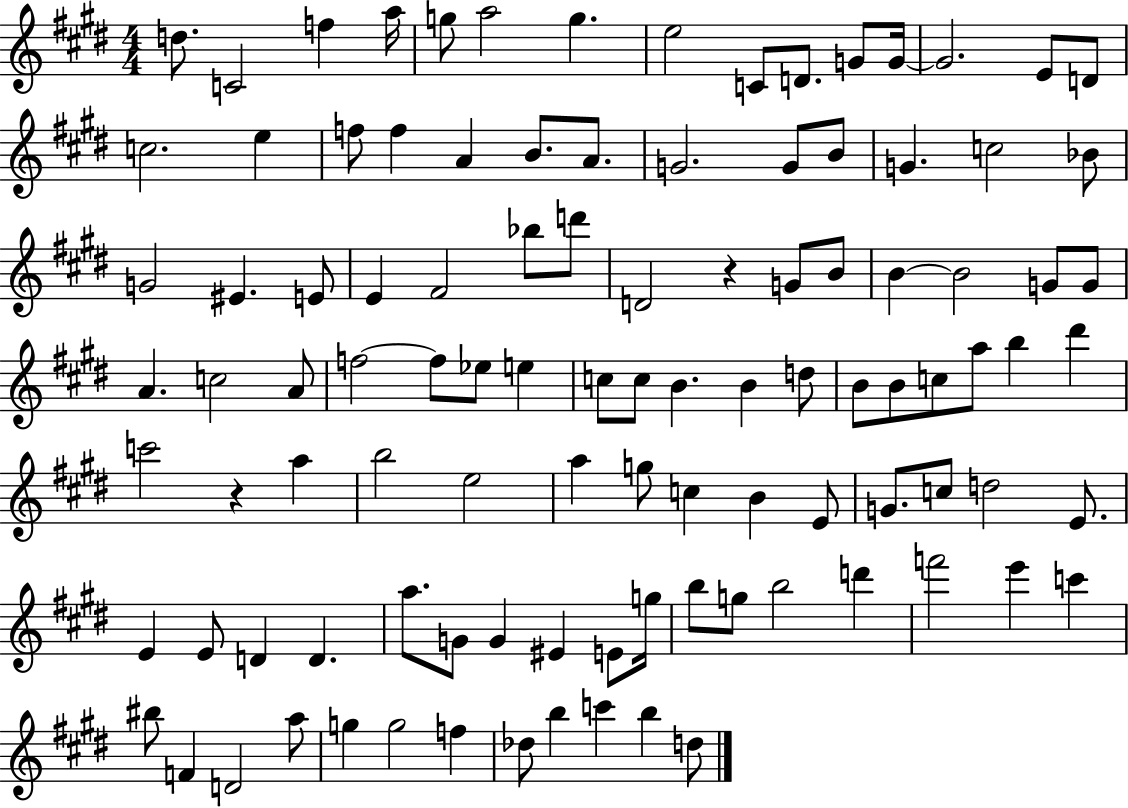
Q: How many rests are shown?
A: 2